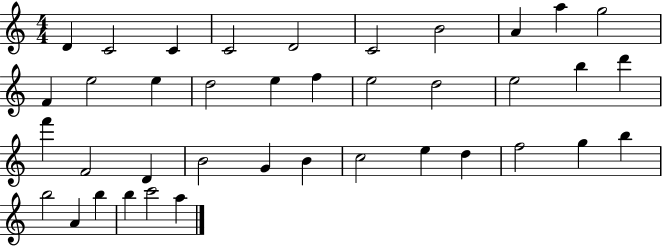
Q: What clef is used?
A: treble